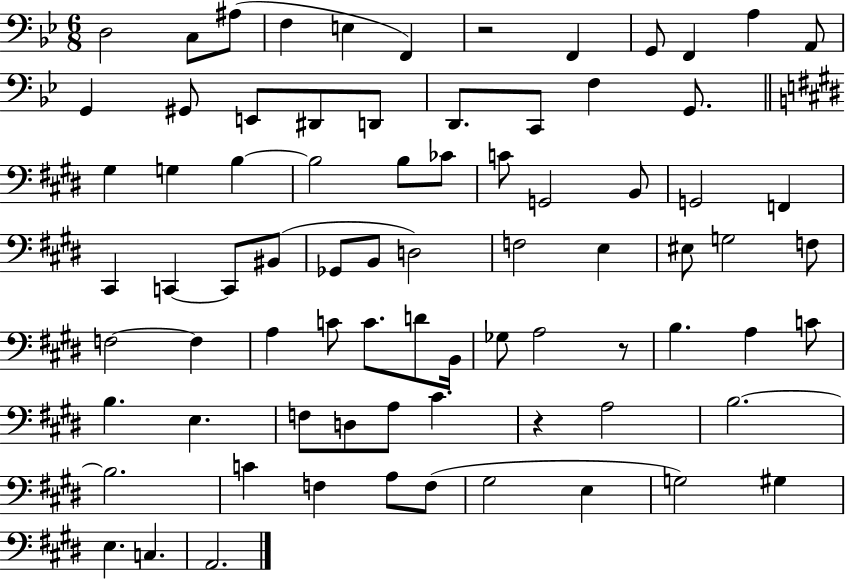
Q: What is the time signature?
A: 6/8